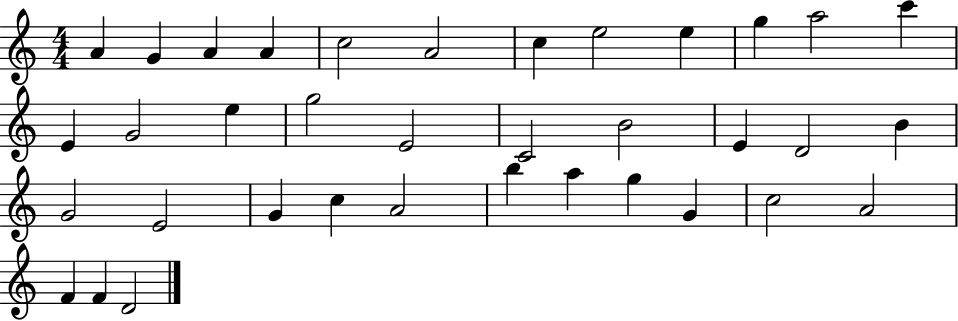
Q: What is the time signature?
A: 4/4